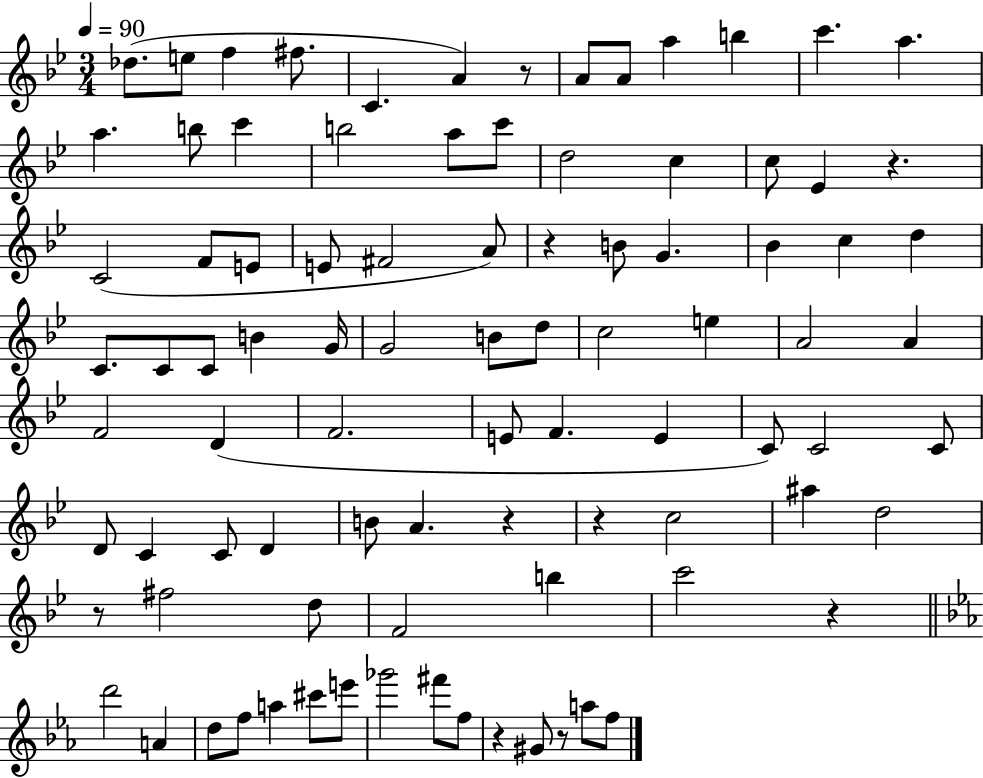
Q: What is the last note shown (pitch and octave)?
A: F5